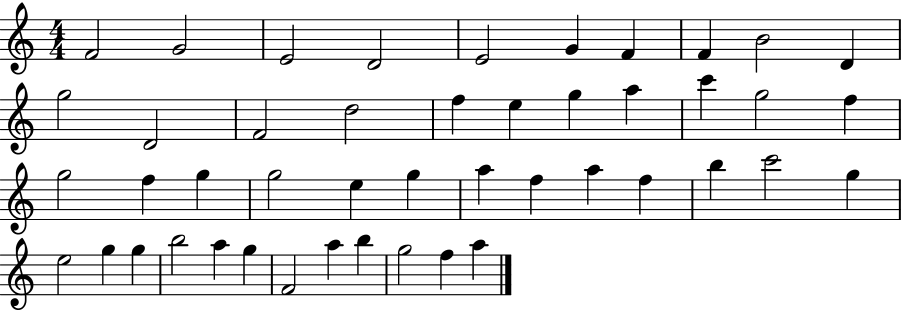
{
  \clef treble
  \numericTimeSignature
  \time 4/4
  \key c \major
  f'2 g'2 | e'2 d'2 | e'2 g'4 f'4 | f'4 b'2 d'4 | \break g''2 d'2 | f'2 d''2 | f''4 e''4 g''4 a''4 | c'''4 g''2 f''4 | \break g''2 f''4 g''4 | g''2 e''4 g''4 | a''4 f''4 a''4 f''4 | b''4 c'''2 g''4 | \break e''2 g''4 g''4 | b''2 a''4 g''4 | f'2 a''4 b''4 | g''2 f''4 a''4 | \break \bar "|."
}